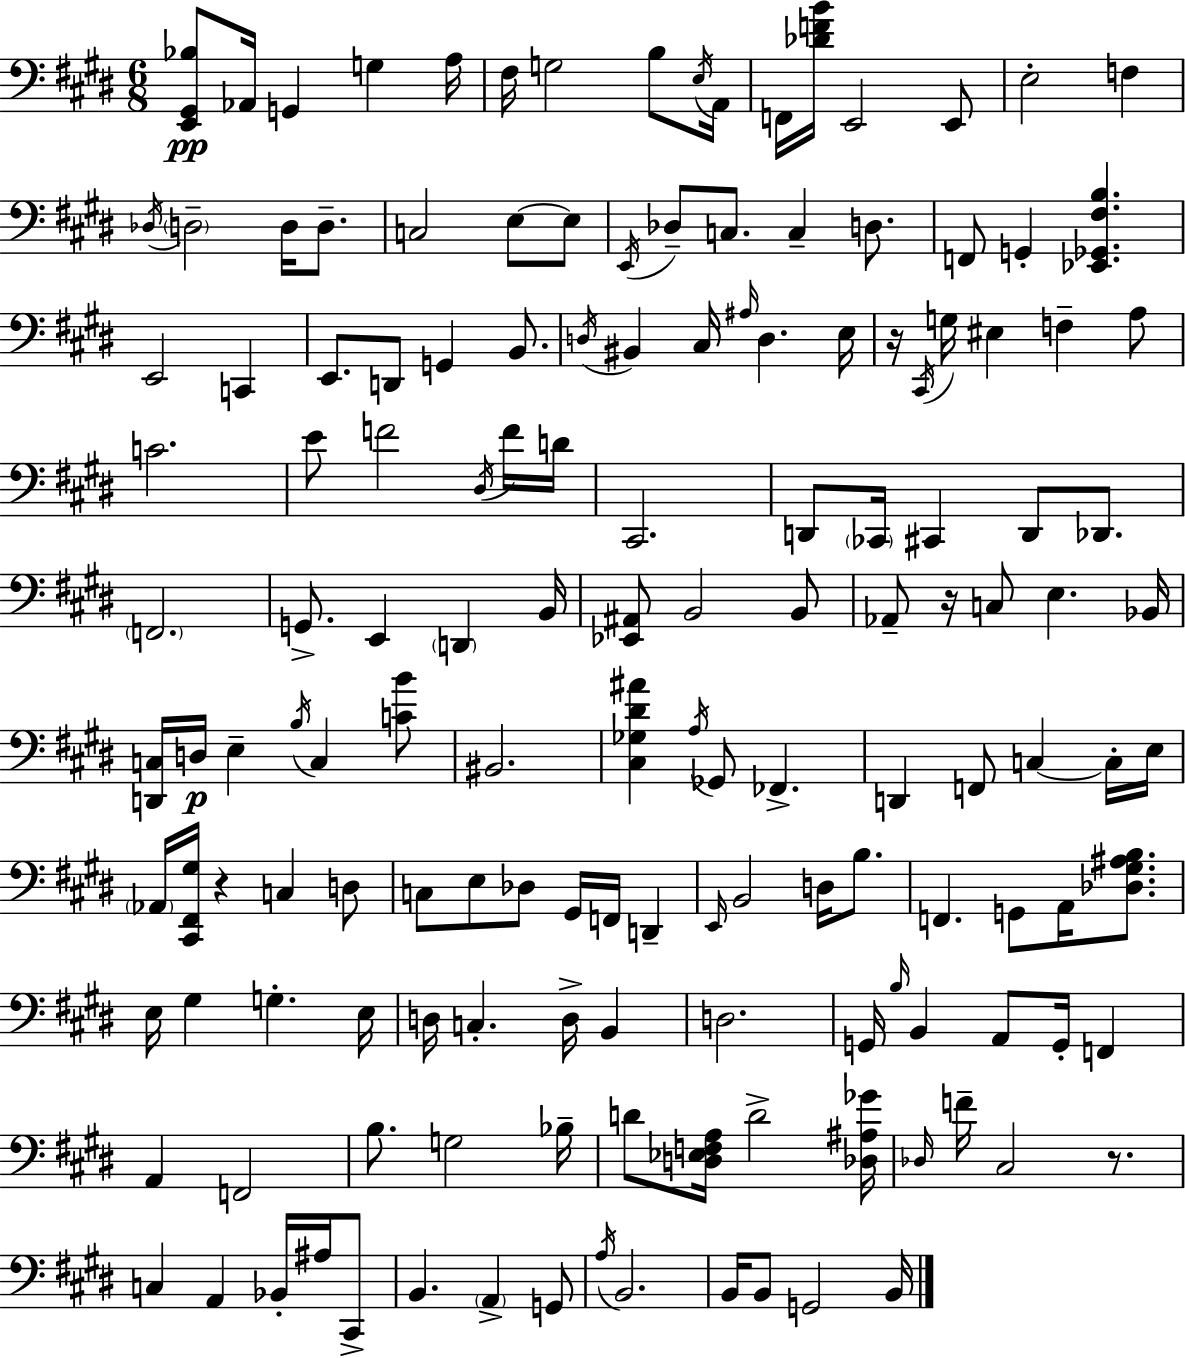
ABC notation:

X:1
T:
M:6/8
L:1/8
K:E clef=bass
!pp![E,,G,,_B,] _A,,/2 =G,,2 =G,2 =A,/2 | F,/2 =G,4 B, {/E,/2} A,,/2 | =F,,/2 [_D=FB]/2 E,,4 E,, | .E,4 =F,2 |
{/_D,/2} !tenuto!=D,4 =D,/2 !tenuto!=D,3/2 | =C,4 E,- E, | {/E,,/2} !tenuto!_D, =C,3/2 !tenuto!=C,2 =D,3/2 | =F,, .=G,,2 [_E,,_G,,^F,B,]3 |
E,,4 =C,,2 | E,,3/2 =D,, =G,,2 B,,3/2 | {/=D,/2} ^B,,2 C,/2 {^A,/2} =D,3 E,/2 | z/2 {/C,,/2} =G,/2 ^E,2 !tenuto!=F,2 A, |
=C6 | E =F4 {/D,/2} =F/2 =D/2 | C,,6 | =D,, _C,,/2 ^C,,2 =D,, _D,,3/2 |
=F,,6 | !accent!=G,,3/2 E,,2 =D,,2 B,,/2 | [_E,,^A,,] B,,4 B,, | !tenuto!_A,, z/2 =C, E,3 _B,,/2 |
[=D,,=C,]/2 !p!=D,/2 !tenuto!E,2 {/B,/2} =C,2 [=CB] | ^B,,6 | [C,_G,D^A]2 {/=A,/2} _G,, !accent!_F,,3 | =D,,2 =F,, =C,2- .=C,/2 E,/2 |
_A,,/2 [C,,F,,G,]/2 z2 =C,2 =D, | =C, E, _D, G,,/2 =F,,/2 !tenuto!=D,,2 | {E,,/2} B,,4 =D,/2 B,3/2 | =F,,3 =G,, A,,/2 [_D,^G,^A,B,]3/2 |
E,/2 G,2 .=G,3 E,/2 | =D,/2 .=C,3 !accent!=D,/2 B,,2 | =D,6 | =G,,/2 {B,/2} B,,2 A,, .=G,,/2 =F,,2 |
A,,2 =F,,4 | B,3/2 =G,4 !tenuto!_B,/2 | =D [=D,_E,=F,A,]/2 !accent!=D4 [_D,^A,_G]/2 | {_D,/2} !tenuto!=F/2 C,4 z3/2 |
=C,2 A,,2 ._B,,/2 ^A,/2 !accent!^C,, | B,,3 !accent!A,,2 =G,, | {/A,/2} B,,6 | B,,/2 B,, =G,,4 B,,/2 |]